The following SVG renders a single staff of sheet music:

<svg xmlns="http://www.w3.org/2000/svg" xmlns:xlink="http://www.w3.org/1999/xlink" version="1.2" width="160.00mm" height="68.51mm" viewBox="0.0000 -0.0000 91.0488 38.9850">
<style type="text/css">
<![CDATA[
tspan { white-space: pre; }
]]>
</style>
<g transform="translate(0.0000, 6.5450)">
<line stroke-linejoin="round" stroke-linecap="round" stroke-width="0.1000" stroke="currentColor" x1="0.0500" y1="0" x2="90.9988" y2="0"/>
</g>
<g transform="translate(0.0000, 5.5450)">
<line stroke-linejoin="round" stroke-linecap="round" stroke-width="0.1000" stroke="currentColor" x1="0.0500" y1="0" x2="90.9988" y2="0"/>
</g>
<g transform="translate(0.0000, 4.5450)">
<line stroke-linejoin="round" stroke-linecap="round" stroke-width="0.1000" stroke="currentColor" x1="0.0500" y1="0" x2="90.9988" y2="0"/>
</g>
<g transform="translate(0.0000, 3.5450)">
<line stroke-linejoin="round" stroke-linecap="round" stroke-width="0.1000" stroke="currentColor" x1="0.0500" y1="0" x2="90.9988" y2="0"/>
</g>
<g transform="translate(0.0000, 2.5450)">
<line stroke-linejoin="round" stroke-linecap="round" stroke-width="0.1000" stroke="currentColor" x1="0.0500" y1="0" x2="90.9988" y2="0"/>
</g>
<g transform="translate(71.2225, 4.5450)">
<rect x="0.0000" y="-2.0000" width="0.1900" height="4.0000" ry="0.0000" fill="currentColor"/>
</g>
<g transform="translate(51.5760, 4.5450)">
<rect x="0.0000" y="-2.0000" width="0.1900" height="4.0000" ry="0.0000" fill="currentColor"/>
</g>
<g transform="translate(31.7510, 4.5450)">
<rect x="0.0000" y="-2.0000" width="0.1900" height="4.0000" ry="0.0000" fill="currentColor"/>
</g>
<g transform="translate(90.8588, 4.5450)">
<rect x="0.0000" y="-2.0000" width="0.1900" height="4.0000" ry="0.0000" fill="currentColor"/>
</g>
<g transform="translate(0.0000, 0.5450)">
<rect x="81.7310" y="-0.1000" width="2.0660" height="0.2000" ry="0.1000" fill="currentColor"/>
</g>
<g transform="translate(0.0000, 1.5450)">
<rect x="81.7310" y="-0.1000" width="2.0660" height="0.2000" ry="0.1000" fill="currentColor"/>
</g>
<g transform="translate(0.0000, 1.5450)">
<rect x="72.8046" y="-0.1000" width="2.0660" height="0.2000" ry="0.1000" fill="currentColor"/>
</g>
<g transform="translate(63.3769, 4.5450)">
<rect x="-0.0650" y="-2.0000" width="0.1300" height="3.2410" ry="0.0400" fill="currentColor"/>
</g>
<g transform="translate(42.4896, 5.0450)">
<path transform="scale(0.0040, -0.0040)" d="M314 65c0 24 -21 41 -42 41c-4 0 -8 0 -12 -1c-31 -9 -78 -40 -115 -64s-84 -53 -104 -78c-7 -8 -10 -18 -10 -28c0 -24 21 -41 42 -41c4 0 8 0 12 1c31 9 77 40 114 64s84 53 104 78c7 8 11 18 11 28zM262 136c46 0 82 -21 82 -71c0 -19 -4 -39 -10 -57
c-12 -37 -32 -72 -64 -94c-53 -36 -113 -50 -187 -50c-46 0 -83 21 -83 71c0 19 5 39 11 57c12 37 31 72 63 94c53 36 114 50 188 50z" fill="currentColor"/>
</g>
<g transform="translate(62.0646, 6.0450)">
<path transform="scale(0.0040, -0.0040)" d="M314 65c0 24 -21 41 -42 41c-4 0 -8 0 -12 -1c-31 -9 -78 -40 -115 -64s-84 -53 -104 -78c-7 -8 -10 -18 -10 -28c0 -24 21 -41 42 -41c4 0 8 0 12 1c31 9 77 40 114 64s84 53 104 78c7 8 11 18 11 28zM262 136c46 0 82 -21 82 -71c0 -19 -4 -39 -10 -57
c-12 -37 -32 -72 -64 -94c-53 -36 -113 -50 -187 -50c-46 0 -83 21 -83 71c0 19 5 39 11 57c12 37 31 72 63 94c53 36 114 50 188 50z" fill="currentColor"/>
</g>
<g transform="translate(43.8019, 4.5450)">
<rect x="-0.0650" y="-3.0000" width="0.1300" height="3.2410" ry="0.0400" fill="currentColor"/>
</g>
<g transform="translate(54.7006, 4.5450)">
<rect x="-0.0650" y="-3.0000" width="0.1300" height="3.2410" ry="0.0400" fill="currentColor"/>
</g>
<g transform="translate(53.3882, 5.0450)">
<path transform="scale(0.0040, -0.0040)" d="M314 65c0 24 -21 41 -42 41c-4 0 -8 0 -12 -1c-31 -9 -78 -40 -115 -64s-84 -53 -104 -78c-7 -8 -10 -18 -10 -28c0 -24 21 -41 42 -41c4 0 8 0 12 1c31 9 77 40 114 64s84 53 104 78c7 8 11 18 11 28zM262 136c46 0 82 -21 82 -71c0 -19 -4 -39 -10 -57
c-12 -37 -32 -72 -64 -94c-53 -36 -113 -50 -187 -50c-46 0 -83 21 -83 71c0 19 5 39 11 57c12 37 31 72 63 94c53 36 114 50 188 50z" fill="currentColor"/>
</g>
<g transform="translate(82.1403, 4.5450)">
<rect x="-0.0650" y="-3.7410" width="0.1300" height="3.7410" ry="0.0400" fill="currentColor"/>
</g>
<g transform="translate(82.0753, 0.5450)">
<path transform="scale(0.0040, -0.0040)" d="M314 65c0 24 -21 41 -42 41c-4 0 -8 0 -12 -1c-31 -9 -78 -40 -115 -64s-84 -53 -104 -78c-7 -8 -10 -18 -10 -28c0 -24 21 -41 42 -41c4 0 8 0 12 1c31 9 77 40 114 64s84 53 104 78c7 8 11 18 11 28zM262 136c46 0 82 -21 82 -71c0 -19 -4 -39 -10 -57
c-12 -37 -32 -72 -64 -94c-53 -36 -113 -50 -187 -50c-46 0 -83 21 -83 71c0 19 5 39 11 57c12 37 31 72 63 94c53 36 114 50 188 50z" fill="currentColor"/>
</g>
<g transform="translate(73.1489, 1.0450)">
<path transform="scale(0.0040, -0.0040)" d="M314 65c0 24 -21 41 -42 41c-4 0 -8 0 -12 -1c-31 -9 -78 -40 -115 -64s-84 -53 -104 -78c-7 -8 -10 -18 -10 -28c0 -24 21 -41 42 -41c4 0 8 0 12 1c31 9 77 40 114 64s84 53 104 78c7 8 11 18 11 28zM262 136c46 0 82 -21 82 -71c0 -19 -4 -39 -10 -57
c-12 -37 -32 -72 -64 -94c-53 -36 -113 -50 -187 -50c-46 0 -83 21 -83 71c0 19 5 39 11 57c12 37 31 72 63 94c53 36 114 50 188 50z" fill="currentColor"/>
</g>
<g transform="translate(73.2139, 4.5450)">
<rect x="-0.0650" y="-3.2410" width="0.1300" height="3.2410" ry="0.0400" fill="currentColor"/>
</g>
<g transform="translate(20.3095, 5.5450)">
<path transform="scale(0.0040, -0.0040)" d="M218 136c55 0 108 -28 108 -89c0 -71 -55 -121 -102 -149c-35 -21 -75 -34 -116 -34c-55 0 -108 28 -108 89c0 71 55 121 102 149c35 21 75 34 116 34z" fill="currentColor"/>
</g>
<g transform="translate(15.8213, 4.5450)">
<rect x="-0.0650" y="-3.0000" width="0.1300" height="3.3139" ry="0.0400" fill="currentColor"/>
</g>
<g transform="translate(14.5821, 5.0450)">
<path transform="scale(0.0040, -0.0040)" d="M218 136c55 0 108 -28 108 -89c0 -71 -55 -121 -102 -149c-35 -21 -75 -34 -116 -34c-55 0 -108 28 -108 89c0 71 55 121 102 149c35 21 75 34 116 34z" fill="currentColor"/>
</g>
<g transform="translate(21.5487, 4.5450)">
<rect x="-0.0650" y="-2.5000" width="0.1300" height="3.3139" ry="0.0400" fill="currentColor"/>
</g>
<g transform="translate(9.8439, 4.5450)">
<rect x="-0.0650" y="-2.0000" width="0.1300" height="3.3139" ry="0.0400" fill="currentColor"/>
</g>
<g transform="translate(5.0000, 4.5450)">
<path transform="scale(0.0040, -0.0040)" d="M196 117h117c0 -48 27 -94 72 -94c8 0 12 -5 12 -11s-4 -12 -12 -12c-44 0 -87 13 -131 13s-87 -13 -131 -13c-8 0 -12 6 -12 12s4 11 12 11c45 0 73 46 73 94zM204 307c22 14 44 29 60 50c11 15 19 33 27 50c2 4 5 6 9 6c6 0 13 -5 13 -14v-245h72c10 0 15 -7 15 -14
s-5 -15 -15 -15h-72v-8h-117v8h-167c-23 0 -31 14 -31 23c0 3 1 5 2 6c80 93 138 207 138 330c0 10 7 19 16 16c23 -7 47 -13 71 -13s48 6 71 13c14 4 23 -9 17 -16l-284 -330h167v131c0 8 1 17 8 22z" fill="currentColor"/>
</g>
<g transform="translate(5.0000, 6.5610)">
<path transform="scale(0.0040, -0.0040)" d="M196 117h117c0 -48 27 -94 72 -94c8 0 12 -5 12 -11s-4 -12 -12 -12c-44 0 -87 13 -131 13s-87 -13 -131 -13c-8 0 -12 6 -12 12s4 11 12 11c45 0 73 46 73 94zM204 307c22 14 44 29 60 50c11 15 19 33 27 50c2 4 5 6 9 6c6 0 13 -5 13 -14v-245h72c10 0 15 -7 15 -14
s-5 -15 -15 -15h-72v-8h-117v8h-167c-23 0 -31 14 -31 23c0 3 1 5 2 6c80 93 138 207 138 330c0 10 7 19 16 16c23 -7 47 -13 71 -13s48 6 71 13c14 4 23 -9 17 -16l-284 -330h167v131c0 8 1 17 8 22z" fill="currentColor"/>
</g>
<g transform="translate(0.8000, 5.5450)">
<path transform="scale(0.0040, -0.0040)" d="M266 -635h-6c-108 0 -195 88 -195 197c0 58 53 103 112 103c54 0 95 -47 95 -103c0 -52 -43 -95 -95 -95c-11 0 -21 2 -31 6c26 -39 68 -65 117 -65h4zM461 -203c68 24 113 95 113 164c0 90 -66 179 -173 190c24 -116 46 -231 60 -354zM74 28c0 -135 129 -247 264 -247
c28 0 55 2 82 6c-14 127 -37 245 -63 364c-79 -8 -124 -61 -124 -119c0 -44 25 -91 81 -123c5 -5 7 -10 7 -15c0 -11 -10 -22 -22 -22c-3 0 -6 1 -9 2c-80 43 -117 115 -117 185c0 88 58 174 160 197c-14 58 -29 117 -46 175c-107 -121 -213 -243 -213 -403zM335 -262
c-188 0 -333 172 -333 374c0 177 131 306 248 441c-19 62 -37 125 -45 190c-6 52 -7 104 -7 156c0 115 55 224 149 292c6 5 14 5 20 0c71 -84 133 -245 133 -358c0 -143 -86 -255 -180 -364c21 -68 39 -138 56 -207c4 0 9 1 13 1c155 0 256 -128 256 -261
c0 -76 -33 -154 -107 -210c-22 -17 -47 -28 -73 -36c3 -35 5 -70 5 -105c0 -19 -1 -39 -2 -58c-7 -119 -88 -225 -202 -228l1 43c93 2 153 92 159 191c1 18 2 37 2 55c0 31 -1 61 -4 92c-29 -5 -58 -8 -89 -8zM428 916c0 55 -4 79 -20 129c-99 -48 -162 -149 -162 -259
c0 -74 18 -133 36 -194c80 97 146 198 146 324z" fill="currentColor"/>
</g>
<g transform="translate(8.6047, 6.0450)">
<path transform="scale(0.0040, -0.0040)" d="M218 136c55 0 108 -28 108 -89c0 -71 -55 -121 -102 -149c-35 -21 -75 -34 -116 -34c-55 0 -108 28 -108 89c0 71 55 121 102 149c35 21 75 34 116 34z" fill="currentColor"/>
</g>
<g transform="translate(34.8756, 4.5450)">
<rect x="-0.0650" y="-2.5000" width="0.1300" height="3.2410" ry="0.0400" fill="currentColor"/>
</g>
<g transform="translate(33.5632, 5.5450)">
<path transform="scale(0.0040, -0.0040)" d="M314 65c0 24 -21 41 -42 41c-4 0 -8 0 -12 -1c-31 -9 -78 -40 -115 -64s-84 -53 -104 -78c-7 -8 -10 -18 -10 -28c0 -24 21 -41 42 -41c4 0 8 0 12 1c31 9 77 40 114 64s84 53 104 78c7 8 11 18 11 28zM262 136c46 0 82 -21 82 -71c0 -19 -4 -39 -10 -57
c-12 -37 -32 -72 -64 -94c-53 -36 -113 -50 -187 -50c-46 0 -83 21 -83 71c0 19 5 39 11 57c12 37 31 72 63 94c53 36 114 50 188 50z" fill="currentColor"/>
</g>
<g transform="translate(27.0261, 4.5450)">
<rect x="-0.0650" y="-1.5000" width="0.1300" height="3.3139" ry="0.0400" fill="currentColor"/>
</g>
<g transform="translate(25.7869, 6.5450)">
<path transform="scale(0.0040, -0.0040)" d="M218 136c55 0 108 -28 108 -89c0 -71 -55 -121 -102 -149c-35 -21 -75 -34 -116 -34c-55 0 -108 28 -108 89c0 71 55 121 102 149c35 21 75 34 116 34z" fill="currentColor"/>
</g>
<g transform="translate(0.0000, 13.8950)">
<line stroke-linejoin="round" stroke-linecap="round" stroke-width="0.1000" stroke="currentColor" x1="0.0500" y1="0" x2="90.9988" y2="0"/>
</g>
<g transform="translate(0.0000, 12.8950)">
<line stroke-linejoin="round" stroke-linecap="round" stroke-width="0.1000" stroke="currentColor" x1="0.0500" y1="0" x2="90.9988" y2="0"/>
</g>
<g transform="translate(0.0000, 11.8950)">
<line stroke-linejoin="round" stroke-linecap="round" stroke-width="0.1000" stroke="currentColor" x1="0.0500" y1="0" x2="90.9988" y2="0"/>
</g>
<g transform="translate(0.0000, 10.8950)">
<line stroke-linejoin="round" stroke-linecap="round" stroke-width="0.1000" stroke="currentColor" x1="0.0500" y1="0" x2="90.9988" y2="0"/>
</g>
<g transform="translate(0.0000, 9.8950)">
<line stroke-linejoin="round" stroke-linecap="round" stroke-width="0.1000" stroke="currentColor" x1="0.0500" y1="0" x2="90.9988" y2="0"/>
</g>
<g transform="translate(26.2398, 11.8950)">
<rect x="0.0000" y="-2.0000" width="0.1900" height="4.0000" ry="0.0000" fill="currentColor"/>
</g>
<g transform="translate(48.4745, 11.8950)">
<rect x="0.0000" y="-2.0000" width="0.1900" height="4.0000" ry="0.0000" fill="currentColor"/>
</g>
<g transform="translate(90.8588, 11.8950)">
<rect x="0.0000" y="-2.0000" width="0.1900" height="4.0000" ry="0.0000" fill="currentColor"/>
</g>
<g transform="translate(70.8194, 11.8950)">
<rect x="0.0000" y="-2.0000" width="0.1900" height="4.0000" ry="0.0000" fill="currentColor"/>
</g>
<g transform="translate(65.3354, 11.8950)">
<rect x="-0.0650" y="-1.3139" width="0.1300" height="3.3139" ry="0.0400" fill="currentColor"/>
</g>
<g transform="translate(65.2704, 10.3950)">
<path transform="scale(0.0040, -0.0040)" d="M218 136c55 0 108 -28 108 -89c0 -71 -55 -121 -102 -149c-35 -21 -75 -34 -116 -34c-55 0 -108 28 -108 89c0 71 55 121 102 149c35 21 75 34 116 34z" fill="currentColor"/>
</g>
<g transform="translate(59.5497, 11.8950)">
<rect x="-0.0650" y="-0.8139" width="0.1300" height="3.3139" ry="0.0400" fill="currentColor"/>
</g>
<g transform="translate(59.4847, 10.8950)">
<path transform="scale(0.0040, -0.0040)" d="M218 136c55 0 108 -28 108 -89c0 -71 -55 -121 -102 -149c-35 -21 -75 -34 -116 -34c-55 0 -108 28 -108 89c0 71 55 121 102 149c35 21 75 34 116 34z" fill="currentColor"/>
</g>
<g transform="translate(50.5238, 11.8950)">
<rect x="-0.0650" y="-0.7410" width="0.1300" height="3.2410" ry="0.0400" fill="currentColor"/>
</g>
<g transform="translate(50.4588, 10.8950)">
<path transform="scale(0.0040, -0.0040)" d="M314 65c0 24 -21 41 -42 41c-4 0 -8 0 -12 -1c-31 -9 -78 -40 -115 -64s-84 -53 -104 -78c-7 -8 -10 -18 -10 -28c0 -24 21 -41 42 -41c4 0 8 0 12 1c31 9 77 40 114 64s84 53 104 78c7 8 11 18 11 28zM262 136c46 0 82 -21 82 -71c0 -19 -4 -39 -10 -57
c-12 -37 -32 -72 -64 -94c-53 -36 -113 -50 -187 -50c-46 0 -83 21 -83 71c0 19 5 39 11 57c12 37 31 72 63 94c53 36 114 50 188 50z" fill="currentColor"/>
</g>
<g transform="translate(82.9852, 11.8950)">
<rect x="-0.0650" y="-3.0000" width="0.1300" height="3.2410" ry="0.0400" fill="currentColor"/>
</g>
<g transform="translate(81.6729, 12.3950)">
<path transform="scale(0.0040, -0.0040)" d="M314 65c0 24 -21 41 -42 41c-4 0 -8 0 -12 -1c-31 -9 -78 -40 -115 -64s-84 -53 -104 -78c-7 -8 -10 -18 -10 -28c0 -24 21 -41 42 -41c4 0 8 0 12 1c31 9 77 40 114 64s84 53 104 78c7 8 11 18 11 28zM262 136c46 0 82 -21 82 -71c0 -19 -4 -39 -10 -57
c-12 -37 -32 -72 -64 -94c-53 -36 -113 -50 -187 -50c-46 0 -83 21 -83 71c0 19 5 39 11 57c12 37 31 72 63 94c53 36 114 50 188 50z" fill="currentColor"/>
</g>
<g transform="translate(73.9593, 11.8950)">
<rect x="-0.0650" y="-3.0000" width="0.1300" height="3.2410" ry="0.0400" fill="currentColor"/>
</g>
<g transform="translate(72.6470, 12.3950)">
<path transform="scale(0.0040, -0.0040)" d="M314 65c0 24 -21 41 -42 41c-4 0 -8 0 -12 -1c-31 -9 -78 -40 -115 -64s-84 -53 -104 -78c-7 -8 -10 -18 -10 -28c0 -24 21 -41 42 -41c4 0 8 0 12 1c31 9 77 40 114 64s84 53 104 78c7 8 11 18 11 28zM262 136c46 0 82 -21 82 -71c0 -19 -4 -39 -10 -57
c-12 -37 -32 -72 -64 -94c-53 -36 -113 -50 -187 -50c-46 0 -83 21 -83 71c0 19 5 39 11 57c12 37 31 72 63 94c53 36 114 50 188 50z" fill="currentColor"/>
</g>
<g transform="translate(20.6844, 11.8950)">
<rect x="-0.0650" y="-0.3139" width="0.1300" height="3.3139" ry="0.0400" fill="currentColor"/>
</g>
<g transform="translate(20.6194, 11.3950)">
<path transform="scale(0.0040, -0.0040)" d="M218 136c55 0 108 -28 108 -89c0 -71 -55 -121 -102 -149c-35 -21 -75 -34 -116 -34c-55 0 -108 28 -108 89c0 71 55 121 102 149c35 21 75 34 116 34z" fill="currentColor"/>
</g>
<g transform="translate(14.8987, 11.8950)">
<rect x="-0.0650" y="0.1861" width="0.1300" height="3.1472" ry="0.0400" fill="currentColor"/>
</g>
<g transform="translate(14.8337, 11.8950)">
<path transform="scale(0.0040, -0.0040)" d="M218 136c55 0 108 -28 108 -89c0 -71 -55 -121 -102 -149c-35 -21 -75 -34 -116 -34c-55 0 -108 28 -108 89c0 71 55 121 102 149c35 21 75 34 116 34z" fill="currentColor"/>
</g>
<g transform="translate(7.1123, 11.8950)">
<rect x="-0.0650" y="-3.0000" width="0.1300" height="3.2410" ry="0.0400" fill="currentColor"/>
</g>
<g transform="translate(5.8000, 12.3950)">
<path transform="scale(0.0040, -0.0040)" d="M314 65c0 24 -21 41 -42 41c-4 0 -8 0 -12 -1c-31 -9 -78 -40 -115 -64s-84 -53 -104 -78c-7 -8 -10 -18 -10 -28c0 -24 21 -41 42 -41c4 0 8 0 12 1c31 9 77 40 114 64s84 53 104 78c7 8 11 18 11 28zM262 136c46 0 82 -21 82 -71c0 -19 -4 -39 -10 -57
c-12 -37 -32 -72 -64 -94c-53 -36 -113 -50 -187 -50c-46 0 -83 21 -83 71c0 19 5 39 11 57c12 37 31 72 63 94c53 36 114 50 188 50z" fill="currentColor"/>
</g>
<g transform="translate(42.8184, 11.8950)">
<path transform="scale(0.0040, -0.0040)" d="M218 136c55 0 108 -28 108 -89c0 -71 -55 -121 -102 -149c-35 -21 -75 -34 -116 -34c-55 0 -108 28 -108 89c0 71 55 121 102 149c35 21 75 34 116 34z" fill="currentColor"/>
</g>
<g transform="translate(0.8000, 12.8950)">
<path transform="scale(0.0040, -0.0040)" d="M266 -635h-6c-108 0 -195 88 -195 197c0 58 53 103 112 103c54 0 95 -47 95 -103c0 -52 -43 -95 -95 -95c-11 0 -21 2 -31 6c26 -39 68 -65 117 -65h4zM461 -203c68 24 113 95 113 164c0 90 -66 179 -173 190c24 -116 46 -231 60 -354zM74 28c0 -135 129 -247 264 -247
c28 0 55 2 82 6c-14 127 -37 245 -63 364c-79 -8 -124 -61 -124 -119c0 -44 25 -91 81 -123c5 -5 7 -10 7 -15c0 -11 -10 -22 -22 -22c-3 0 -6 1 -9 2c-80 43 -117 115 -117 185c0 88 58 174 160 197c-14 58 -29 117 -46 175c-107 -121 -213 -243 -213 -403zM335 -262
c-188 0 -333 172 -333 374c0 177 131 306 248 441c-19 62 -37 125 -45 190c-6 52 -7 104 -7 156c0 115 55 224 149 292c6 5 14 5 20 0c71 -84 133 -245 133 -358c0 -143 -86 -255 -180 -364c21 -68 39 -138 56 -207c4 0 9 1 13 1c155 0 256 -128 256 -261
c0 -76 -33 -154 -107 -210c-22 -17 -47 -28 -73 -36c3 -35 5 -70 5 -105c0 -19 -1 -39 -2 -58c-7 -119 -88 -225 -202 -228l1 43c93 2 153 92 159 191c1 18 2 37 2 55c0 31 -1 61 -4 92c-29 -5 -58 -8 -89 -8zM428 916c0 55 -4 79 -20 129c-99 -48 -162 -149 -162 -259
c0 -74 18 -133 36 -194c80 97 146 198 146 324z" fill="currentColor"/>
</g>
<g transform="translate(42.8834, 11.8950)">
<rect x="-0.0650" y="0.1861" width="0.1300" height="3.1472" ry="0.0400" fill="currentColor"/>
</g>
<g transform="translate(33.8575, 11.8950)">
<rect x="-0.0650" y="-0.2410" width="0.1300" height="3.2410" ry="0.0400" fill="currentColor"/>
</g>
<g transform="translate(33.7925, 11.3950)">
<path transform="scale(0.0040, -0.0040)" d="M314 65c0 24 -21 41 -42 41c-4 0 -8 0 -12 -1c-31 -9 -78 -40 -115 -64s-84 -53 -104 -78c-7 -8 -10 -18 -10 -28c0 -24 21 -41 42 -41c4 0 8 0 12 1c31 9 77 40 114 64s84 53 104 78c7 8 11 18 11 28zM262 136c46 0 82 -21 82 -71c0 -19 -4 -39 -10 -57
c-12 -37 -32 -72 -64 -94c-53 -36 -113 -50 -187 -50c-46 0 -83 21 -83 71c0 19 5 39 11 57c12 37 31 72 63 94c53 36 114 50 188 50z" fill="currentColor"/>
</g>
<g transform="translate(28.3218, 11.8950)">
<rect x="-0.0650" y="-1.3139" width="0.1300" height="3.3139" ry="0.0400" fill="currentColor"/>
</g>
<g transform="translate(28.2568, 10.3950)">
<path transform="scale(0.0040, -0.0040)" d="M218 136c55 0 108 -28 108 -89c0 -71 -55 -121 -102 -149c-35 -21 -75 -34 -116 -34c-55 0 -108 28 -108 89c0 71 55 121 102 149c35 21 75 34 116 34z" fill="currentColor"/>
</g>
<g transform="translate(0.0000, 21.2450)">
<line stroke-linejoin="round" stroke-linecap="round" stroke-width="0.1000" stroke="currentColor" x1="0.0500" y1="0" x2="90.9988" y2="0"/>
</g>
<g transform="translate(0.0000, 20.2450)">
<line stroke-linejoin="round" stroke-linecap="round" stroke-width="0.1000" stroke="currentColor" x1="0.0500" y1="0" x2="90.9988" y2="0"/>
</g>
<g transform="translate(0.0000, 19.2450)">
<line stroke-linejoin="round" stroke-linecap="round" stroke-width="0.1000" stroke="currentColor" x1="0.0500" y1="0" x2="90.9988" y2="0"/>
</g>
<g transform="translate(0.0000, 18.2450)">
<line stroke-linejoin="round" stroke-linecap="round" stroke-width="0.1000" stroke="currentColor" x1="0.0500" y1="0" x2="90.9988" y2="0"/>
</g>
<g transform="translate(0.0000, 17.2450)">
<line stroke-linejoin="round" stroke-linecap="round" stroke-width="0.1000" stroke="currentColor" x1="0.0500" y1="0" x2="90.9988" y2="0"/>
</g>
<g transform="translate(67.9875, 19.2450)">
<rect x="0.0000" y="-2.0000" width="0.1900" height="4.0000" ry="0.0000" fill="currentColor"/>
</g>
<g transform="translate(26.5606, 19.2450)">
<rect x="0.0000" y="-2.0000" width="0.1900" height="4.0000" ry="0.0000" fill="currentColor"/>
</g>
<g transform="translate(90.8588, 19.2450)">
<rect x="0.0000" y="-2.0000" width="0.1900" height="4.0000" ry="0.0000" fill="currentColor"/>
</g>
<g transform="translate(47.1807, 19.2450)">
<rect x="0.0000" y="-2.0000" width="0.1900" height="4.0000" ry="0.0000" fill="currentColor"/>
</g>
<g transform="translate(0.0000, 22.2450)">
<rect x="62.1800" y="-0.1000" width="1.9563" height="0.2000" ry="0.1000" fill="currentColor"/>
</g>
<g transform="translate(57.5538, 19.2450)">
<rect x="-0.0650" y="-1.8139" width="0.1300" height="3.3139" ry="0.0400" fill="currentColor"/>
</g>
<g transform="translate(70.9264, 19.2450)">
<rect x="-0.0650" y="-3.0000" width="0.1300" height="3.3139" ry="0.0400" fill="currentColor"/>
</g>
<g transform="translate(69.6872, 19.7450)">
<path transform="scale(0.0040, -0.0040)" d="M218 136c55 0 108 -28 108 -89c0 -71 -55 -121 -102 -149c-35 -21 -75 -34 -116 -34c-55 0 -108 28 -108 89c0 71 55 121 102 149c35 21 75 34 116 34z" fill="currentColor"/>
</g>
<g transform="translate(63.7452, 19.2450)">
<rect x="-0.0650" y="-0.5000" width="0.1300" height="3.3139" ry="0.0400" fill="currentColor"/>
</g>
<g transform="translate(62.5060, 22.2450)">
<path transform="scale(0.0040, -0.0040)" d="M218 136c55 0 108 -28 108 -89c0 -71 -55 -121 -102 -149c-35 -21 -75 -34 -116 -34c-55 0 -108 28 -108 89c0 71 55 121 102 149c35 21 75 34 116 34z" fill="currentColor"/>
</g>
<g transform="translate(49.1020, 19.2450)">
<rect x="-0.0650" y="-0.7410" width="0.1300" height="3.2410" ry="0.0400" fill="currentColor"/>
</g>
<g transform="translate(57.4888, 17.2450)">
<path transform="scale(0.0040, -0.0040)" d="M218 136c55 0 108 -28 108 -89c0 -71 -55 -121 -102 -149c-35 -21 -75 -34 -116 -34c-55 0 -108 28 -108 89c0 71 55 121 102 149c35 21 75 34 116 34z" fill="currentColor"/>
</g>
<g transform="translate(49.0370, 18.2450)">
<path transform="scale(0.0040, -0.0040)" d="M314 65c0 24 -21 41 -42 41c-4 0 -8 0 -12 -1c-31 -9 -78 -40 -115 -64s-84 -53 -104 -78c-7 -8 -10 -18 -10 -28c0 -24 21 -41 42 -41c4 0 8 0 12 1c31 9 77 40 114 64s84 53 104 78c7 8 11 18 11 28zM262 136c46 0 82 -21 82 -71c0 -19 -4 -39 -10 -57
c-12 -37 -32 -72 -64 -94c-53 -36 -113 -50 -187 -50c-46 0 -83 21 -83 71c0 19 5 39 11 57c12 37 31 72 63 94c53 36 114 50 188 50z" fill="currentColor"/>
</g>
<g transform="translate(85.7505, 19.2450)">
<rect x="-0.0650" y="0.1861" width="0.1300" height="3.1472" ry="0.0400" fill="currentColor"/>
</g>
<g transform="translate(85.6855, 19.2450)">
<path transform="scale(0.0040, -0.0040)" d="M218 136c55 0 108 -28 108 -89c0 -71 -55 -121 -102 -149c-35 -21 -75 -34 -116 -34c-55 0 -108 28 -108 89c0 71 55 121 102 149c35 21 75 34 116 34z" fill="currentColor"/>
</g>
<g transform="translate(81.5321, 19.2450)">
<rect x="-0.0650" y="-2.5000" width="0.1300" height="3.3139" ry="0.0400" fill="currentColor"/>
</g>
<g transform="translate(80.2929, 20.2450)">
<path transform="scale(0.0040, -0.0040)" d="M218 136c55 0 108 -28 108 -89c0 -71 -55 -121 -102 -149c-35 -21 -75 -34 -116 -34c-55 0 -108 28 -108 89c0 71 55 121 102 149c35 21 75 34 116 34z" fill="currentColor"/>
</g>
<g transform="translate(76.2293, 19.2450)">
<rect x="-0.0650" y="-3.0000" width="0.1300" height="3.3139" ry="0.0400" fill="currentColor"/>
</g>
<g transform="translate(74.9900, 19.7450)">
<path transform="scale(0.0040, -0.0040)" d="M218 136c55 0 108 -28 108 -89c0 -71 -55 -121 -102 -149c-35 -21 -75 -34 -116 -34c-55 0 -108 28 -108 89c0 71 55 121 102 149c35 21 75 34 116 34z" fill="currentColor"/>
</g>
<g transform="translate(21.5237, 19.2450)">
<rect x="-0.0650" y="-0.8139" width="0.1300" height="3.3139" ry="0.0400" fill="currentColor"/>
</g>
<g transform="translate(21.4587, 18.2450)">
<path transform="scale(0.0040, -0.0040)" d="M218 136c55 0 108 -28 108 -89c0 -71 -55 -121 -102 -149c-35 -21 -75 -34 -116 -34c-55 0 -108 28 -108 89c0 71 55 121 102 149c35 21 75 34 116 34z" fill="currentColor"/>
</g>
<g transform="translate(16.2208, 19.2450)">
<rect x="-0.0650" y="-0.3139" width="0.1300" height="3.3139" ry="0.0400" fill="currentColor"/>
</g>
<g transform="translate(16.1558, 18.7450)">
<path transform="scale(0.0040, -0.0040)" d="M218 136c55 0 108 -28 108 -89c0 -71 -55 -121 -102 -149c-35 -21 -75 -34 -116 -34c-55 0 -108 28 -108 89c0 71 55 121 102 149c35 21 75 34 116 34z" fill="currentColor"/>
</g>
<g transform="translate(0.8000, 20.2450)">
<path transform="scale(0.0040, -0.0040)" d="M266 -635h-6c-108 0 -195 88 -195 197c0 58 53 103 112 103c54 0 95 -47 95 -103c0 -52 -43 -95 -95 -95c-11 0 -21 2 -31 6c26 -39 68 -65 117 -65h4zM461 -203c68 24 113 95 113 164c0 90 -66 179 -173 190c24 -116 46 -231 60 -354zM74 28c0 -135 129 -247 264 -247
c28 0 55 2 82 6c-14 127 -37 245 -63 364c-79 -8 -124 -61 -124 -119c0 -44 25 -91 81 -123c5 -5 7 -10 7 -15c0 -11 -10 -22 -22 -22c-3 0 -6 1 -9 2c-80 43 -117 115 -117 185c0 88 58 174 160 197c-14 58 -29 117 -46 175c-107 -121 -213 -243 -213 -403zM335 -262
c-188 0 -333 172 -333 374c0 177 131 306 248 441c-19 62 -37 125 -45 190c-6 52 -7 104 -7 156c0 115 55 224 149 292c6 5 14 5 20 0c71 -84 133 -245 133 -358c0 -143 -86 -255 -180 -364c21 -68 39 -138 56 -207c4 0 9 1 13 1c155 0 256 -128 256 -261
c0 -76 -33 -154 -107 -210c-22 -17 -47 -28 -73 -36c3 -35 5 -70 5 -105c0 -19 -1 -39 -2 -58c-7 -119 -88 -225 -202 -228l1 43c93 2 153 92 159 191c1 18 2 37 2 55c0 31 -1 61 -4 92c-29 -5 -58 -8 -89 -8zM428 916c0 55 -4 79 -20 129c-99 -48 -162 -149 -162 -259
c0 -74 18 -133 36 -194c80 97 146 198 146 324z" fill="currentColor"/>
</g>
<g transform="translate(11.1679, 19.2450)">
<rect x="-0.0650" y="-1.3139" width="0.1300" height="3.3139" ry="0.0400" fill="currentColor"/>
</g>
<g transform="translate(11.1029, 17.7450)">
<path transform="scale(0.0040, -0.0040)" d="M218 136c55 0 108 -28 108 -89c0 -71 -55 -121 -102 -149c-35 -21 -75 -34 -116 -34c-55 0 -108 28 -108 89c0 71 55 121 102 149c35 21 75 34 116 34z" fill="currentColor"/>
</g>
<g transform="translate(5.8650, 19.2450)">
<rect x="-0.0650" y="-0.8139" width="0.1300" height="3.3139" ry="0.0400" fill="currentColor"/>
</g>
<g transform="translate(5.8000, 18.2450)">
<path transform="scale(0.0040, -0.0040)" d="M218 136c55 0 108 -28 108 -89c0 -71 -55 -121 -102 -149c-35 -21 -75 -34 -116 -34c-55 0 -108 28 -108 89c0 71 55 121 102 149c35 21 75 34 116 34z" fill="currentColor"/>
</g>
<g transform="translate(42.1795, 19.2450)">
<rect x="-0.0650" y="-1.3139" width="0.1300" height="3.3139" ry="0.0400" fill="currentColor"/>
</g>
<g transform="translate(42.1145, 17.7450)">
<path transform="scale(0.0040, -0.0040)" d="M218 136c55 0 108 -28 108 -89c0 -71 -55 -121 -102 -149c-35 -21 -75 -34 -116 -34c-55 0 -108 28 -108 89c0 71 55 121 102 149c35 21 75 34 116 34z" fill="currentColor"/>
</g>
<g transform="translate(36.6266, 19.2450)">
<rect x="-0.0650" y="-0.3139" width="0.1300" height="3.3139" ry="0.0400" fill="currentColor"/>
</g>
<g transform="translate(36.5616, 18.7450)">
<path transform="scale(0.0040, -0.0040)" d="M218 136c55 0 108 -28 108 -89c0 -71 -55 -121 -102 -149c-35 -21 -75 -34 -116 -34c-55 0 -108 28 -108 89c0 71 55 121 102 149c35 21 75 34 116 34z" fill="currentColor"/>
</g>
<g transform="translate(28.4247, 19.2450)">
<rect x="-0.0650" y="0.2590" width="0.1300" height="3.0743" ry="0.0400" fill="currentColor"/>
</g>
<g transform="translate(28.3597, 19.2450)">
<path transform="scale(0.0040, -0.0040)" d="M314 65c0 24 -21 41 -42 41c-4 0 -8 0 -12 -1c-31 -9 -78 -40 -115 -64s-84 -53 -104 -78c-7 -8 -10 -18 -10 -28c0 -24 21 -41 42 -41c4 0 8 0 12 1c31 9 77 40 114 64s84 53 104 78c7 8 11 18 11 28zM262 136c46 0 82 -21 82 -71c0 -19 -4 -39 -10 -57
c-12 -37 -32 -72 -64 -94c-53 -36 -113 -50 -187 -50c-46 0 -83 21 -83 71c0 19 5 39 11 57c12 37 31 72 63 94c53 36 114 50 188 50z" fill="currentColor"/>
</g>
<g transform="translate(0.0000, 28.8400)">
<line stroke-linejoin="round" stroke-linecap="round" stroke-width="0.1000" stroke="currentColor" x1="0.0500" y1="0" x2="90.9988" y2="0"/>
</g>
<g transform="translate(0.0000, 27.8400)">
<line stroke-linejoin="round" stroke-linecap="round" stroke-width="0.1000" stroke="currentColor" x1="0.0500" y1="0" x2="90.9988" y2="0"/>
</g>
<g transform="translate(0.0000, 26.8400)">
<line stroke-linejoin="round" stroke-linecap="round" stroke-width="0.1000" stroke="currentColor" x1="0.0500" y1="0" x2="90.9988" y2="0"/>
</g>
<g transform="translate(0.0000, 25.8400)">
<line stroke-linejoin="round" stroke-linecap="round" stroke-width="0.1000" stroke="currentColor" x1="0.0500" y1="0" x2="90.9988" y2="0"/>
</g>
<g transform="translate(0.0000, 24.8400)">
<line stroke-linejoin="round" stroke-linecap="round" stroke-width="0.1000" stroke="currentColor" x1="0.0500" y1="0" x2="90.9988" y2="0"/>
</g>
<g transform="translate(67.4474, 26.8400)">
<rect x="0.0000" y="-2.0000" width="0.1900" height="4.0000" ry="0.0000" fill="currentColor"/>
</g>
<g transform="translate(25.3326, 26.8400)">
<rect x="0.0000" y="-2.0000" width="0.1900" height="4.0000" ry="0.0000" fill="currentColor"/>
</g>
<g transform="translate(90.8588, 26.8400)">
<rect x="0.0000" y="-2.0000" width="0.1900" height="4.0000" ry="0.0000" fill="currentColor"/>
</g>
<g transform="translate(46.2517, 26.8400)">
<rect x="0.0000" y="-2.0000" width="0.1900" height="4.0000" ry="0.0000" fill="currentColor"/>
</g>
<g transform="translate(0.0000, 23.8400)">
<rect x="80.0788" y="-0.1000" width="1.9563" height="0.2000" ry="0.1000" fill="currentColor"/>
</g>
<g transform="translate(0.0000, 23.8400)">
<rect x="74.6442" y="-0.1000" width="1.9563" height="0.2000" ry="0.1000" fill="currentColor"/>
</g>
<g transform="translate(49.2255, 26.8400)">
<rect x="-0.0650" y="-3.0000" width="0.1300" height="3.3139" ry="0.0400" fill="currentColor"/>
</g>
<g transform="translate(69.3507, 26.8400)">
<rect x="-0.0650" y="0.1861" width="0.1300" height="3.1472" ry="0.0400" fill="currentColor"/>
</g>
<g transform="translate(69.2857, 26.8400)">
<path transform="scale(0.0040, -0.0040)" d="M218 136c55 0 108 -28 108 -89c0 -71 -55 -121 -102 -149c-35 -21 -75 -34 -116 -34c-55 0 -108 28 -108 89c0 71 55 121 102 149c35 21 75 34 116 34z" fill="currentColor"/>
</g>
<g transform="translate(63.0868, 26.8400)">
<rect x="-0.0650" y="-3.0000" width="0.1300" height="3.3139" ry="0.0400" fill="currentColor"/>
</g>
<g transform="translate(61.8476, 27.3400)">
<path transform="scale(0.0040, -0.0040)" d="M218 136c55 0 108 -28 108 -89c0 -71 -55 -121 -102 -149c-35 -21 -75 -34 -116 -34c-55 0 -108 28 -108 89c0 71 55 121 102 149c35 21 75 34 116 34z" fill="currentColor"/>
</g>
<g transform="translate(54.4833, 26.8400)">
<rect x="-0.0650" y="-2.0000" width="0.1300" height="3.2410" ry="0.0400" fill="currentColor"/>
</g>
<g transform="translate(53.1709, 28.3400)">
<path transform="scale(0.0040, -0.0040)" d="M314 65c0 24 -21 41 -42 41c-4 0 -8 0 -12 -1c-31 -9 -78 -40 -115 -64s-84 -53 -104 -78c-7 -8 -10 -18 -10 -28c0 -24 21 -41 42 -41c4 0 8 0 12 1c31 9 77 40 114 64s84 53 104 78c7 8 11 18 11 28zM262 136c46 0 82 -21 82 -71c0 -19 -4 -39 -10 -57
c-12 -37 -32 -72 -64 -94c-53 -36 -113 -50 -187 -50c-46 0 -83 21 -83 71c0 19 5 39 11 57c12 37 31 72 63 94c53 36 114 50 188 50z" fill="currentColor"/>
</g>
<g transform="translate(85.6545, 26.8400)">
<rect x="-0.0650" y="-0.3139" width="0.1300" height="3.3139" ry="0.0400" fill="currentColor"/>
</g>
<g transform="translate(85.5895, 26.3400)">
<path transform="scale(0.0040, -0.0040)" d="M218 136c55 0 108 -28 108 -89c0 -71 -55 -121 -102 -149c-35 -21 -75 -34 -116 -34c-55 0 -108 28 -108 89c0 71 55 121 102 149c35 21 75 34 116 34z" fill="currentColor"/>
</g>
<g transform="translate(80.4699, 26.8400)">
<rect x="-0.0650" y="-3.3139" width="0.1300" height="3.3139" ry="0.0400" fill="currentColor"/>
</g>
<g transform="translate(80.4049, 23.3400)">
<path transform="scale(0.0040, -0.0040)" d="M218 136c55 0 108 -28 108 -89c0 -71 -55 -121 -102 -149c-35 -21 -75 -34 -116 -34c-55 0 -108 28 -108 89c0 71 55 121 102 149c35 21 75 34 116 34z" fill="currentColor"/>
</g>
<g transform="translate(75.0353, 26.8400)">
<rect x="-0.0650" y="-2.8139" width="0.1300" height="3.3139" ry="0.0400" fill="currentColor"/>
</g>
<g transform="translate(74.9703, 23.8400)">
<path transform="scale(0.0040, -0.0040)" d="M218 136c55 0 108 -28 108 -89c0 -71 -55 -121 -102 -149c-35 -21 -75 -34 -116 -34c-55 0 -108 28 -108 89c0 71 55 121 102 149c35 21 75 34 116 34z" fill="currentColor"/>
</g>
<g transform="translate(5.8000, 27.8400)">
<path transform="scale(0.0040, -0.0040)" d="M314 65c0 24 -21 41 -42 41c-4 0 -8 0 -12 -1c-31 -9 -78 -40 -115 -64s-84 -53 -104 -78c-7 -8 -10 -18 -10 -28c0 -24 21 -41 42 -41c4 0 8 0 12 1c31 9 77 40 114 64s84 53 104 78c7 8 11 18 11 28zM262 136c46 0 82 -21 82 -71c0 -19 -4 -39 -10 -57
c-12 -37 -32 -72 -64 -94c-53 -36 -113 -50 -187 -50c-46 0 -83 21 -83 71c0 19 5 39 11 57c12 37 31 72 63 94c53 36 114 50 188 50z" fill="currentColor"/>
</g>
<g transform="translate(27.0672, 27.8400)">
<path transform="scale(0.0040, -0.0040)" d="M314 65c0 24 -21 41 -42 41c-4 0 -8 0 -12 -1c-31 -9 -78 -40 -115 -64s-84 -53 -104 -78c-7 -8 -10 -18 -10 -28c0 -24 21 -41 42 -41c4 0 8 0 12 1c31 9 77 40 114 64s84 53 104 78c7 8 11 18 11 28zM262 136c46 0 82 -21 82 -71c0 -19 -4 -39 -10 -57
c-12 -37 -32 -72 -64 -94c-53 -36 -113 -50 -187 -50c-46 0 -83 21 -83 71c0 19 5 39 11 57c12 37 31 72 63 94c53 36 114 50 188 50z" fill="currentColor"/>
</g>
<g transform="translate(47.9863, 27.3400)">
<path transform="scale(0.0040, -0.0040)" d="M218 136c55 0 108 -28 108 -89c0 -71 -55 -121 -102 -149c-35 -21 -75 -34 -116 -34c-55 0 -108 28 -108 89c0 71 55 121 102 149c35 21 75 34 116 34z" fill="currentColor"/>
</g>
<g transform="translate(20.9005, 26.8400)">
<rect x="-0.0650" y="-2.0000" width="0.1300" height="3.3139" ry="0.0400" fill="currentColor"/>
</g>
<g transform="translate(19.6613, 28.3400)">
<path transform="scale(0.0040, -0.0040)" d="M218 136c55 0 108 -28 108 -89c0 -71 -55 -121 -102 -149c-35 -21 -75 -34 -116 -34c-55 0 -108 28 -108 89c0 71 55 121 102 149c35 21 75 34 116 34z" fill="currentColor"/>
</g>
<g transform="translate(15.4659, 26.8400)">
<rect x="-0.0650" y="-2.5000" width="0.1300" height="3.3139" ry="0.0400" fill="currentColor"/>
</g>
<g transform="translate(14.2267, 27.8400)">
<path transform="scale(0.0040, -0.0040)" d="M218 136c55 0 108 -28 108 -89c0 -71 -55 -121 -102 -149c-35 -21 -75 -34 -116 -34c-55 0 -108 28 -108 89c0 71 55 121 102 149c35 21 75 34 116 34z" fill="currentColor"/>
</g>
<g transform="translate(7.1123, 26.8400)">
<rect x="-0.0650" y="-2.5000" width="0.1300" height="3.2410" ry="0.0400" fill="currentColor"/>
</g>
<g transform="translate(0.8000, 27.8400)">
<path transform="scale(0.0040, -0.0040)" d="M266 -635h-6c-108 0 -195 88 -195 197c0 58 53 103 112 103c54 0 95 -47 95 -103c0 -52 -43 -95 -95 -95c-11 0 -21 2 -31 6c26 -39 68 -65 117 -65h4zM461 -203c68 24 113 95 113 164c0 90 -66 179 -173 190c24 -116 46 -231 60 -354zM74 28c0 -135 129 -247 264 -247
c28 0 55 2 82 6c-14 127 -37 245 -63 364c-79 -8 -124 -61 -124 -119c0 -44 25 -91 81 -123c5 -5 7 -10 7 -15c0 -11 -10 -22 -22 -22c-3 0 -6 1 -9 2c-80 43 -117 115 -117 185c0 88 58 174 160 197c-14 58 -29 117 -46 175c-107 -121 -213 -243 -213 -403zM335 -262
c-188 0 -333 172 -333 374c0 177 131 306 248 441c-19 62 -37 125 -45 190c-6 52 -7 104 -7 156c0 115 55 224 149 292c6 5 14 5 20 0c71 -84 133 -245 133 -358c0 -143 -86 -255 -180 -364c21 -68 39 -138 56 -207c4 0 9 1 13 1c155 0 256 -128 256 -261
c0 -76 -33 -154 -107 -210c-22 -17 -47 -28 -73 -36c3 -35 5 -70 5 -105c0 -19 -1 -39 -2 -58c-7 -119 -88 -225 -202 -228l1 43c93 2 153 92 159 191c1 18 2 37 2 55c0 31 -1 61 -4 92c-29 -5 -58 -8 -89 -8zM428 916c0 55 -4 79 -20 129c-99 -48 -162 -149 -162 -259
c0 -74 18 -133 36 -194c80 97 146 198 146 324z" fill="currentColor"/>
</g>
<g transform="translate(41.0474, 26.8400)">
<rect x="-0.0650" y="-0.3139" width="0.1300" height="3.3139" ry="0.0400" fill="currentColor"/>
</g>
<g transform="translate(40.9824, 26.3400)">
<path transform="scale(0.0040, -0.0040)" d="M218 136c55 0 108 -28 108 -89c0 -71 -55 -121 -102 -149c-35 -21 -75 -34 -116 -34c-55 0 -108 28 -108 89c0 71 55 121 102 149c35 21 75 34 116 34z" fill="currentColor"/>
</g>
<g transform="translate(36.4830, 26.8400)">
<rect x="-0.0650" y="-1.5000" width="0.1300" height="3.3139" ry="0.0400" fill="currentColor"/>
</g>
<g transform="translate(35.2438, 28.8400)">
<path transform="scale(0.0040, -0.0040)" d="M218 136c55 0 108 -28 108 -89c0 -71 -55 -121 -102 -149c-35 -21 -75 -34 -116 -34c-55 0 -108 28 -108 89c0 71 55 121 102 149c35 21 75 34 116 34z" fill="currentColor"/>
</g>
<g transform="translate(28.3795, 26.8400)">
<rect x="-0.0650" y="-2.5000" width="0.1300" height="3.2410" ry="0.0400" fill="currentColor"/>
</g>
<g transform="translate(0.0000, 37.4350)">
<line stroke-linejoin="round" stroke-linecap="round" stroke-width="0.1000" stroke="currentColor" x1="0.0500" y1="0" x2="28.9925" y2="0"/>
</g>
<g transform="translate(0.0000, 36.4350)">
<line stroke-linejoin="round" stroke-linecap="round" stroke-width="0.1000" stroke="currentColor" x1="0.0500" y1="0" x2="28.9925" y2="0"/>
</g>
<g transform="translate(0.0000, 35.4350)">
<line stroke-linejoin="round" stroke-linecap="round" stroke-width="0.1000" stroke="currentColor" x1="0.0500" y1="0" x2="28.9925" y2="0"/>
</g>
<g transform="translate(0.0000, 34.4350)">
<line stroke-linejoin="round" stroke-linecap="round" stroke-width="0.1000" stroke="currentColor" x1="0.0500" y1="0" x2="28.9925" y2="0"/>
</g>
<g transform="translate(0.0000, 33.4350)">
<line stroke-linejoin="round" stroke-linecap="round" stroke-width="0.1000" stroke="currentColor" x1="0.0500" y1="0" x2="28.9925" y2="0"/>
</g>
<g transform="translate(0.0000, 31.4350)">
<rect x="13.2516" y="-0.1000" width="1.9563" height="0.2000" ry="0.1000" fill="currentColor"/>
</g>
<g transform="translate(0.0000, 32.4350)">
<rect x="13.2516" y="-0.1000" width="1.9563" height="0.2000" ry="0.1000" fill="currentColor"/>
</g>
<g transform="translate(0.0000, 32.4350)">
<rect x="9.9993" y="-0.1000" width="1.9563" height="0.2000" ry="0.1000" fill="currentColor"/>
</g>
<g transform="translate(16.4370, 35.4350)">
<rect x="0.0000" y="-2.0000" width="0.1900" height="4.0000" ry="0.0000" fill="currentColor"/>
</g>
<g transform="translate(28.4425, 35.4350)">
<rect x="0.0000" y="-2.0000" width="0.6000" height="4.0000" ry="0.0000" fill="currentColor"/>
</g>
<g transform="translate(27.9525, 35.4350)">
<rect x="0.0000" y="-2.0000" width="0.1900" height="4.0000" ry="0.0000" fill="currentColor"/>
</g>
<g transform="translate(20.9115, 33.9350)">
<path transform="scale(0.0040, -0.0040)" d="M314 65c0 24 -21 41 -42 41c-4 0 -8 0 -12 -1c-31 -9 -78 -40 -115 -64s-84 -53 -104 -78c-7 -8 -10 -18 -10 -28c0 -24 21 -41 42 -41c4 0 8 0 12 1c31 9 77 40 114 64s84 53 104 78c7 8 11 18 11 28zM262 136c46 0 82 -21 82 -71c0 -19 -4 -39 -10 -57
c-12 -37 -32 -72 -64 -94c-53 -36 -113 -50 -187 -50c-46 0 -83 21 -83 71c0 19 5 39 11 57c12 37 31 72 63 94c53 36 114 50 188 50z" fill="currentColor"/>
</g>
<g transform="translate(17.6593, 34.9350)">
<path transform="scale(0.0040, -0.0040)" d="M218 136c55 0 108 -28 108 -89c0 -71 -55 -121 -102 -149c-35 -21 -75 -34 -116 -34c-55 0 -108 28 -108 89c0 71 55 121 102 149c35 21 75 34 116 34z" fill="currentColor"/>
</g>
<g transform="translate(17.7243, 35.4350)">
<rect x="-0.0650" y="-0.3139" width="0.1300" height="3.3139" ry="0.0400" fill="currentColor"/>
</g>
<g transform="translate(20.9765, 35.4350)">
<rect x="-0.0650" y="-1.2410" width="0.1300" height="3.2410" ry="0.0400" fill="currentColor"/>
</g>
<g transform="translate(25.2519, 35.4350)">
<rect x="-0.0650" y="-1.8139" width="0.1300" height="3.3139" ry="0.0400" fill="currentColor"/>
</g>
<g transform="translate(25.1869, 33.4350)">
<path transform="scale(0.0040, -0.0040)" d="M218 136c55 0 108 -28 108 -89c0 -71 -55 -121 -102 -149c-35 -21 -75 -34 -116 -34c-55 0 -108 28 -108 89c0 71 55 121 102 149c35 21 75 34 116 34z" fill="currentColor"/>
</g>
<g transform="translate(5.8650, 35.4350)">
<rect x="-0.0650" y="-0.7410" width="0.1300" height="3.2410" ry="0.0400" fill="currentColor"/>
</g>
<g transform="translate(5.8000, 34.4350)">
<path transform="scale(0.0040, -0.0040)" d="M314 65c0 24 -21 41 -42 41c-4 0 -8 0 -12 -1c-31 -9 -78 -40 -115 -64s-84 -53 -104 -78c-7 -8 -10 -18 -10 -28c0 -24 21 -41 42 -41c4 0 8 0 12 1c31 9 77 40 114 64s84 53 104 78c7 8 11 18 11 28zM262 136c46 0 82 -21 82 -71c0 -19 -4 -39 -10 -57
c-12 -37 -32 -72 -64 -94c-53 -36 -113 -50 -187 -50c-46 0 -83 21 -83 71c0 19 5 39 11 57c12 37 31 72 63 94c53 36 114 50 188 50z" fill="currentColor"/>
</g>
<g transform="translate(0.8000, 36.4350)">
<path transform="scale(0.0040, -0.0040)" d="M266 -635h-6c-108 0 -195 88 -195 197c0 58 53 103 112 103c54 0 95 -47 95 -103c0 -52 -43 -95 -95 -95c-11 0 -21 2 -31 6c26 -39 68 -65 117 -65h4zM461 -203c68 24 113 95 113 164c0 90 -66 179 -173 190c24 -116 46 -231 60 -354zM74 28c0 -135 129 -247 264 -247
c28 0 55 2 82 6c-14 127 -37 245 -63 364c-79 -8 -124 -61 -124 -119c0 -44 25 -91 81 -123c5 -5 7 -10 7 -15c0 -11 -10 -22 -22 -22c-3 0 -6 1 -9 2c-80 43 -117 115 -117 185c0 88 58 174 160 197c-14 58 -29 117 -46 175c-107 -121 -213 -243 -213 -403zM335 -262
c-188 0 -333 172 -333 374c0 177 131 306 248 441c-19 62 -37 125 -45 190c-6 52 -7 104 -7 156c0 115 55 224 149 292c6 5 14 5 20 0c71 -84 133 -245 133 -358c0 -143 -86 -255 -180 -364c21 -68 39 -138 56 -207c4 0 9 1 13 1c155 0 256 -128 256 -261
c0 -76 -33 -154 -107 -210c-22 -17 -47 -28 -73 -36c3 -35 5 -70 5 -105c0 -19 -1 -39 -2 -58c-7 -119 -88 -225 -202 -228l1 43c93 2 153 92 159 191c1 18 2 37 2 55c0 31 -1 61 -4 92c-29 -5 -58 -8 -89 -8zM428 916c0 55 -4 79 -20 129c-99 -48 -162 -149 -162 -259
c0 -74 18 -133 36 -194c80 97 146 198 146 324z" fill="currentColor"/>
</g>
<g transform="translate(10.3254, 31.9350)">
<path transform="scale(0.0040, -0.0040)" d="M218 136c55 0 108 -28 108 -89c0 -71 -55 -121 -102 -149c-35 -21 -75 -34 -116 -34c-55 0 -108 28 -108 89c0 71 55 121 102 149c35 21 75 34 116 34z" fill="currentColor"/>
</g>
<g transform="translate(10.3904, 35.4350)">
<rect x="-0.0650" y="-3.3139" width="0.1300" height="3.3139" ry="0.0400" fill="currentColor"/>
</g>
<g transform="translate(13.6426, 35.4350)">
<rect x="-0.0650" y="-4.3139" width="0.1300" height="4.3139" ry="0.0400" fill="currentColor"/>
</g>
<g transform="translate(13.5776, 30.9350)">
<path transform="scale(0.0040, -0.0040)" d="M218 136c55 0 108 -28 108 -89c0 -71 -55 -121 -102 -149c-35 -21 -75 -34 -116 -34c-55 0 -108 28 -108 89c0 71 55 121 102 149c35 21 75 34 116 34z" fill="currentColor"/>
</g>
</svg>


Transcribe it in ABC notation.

X:1
T:
M:4/4
L:1/8
K:C
F2 A2 G2 E2 | G4 A4 | A4 F4 | b4 c'4 |
A4 B2 c2 | e2 c4 B2 | d4 d2 e2 | A4 A4 |
d2 e2 c2 d2 | B4 c2 e2 | d4 f2 C2 | A2 A2 G2 B2 |
G4 G2 F2 | G4 E2 c2 | A2 F4 A2 | B2 a2 b2 c2 |
d4 b2 d'2 | c2 e4 f2 |]